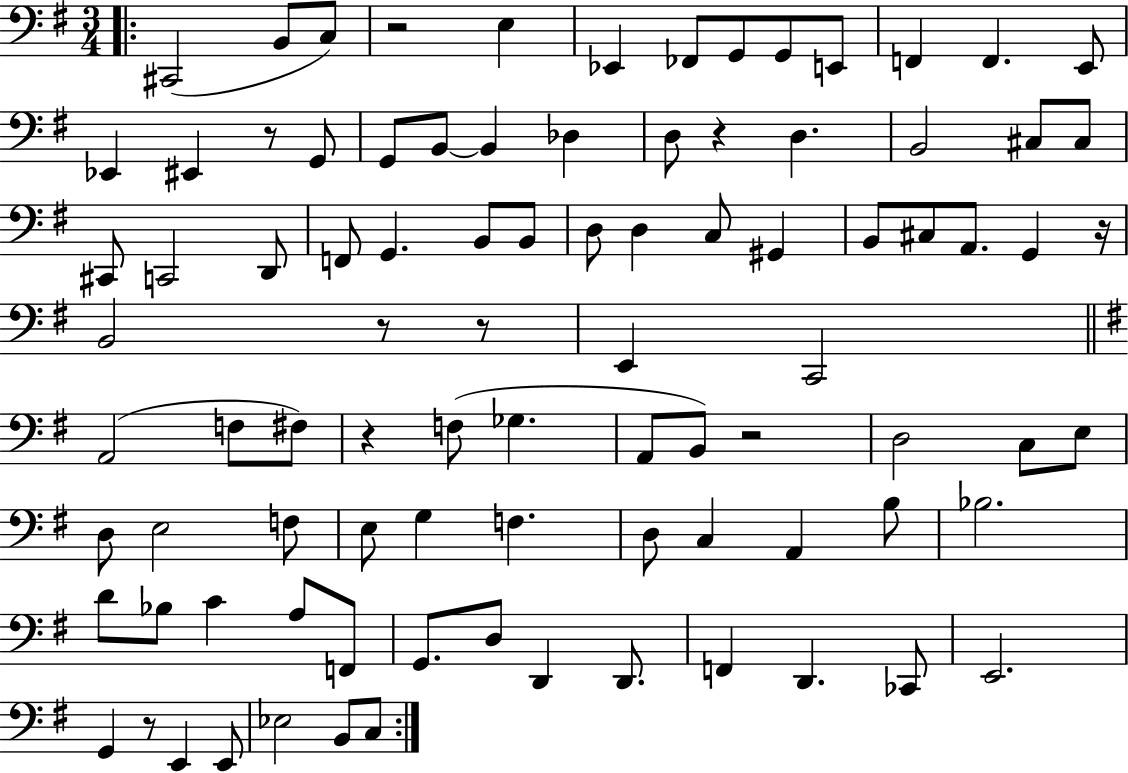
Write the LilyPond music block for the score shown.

{
  \clef bass
  \numericTimeSignature
  \time 3/4
  \key g \major
  \repeat volta 2 { \bar ".|:" cis,2( b,8 c8) | r2 e4 | ees,4 fes,8 g,8 g,8 e,8 | f,4 f,4. e,8 | \break ees,4 eis,4 r8 g,8 | g,8 b,8~ b,4 des4 | d8 r4 d4. | b,2 cis8 cis8 | \break cis,8 c,2 d,8 | f,8 g,4. b,8 b,8 | d8 d4 c8 gis,4 | b,8 cis8 a,8. g,4 r16 | \break b,2 r8 r8 | e,4 c,2 | \bar "||" \break \key g \major a,2( f8 fis8) | r4 f8( ges4. | a,8 b,8) r2 | d2 c8 e8 | \break d8 e2 f8 | e8 g4 f4. | d8 c4 a,4 b8 | bes2. | \break d'8 bes8 c'4 a8 f,8 | g,8. d8 d,4 d,8. | f,4 d,4. ces,8 | e,2. | \break g,4 r8 e,4 e,8 | ees2 b,8 c8 | }
}